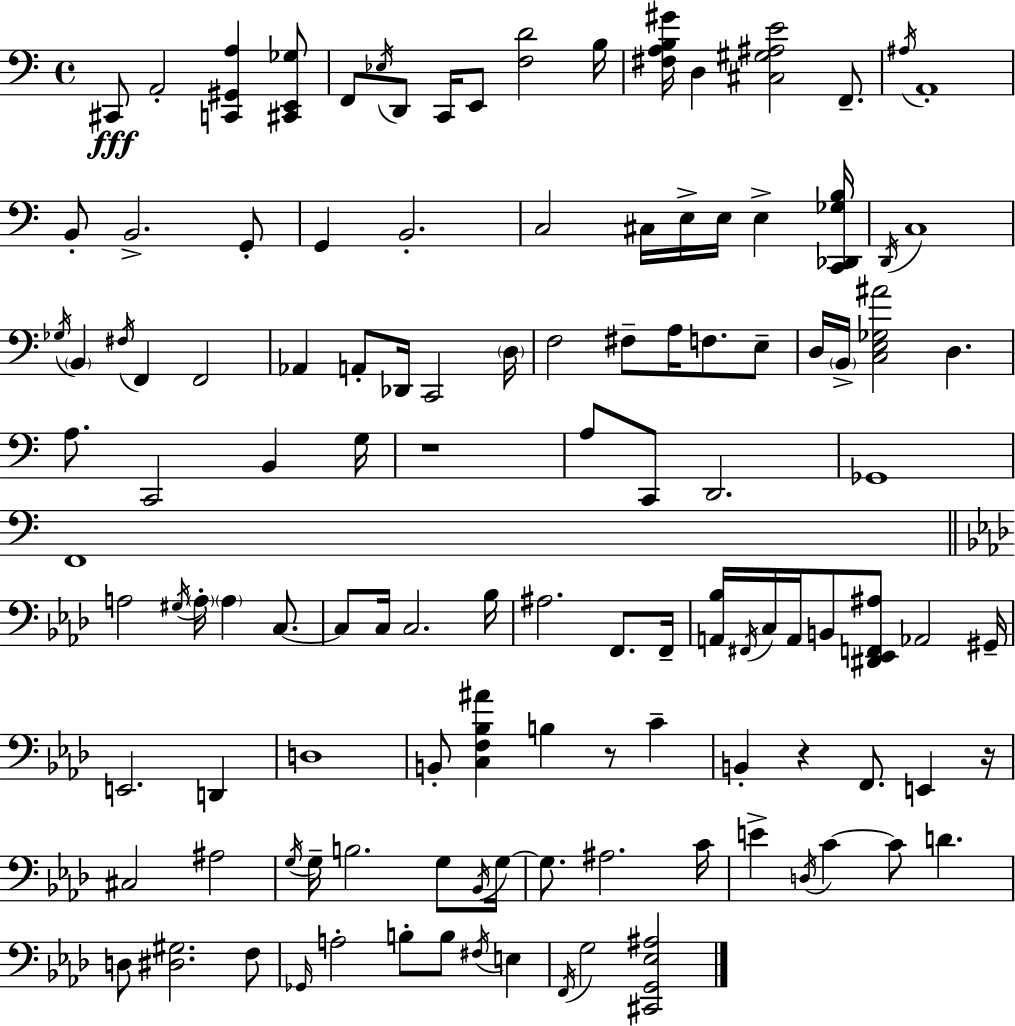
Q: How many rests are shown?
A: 4